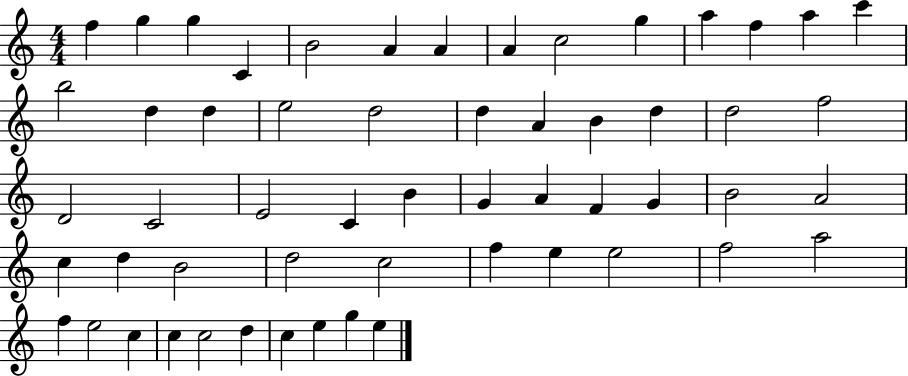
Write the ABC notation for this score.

X:1
T:
M:4/4
L:1/8
K:C
f2 g2 g2 C2 | B4 A2 A2 | A2 c4 g2 | a2 f2 a2 c'2 |
b4 d2 d2 | e4 d4 | d2 A2 B2 d2 | d4 f4 |
D4 C4 | E4 C2 B2 | G2 A2 F2 G2 | B4 A4 |
c2 d2 B4 | d4 c4 | f2 e2 e4 | f4 a4 |
f2 e4 c2 | c2 c4 d2 | c2 e2 g2 e2 |]